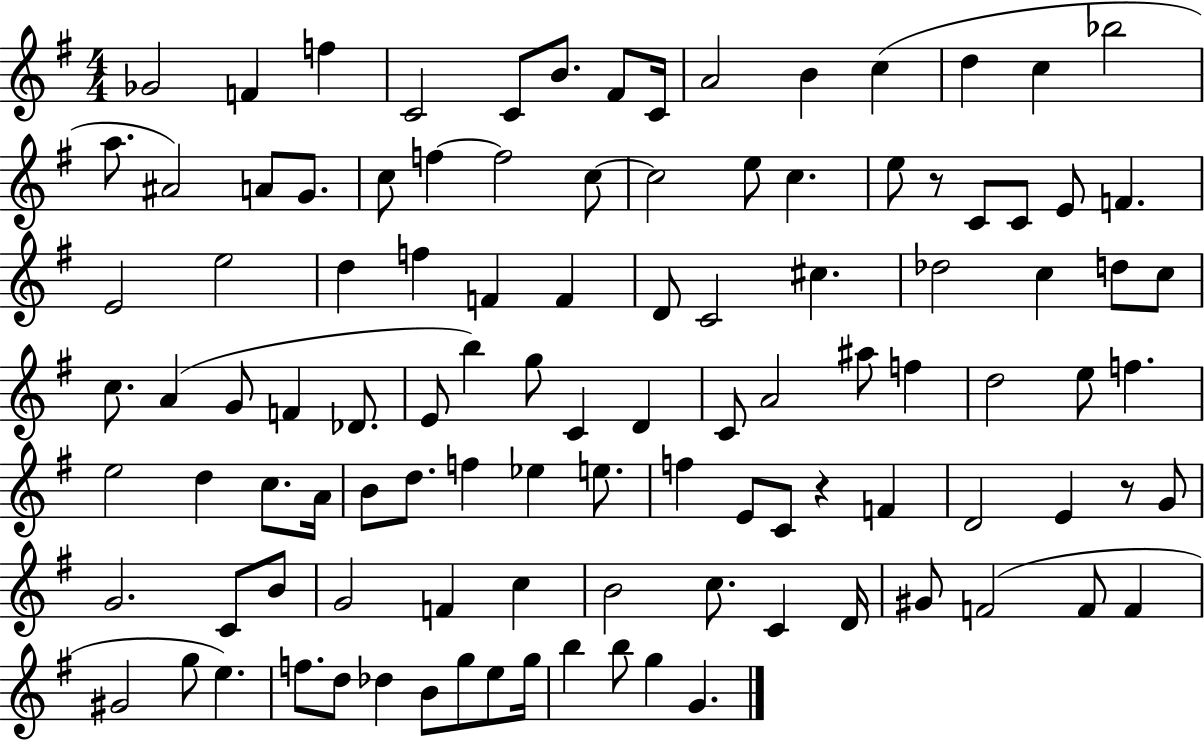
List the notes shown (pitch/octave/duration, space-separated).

Gb4/h F4/q F5/q C4/h C4/e B4/e. F#4/e C4/s A4/h B4/q C5/q D5/q C5/q Bb5/h A5/e. A#4/h A4/e G4/e. C5/e F5/q F5/h C5/e C5/h E5/e C5/q. E5/e R/e C4/e C4/e E4/e F4/q. E4/h E5/h D5/q F5/q F4/q F4/q D4/e C4/h C#5/q. Db5/h C5/q D5/e C5/e C5/e. A4/q G4/e F4/q Db4/e. E4/e B5/q G5/e C4/q D4/q C4/e A4/h A#5/e F5/q D5/h E5/e F5/q. E5/h D5/q C5/e. A4/s B4/e D5/e. F5/q Eb5/q E5/e. F5/q E4/e C4/e R/q F4/q D4/h E4/q R/e G4/e G4/h. C4/e B4/e G4/h F4/q C5/q B4/h C5/e. C4/q D4/s G#4/e F4/h F4/e F4/q G#4/h G5/e E5/q. F5/e. D5/e Db5/q B4/e G5/e E5/e G5/s B5/q B5/e G5/q G4/q.